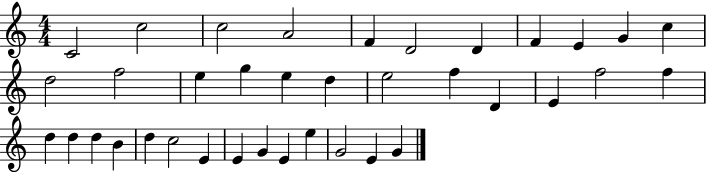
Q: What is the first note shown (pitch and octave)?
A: C4